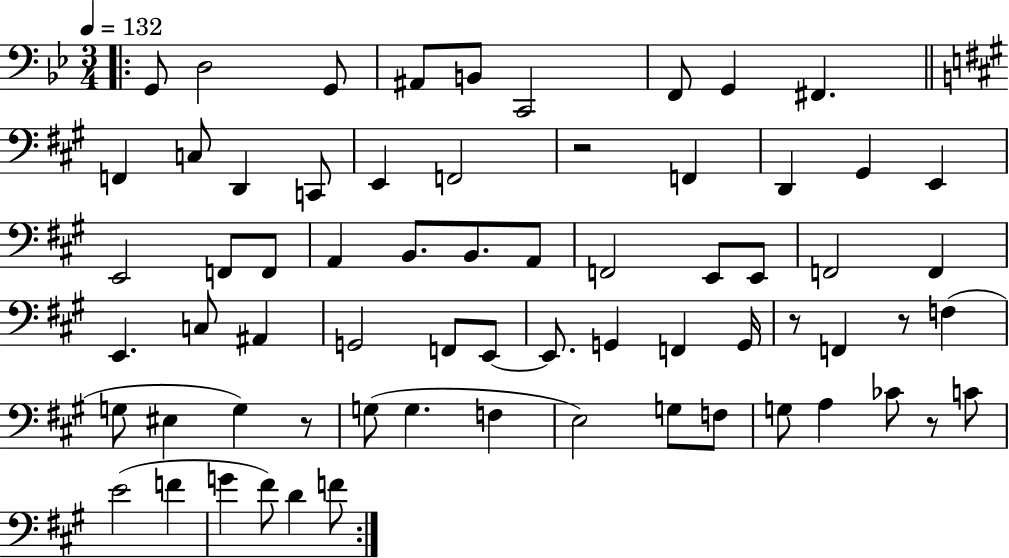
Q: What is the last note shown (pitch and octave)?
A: F4